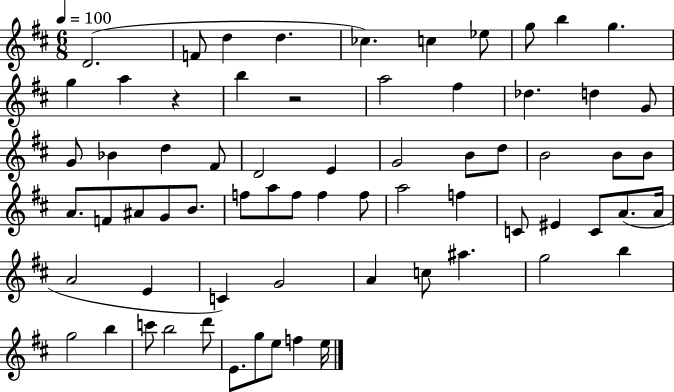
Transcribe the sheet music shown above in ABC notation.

X:1
T:
M:6/8
L:1/8
Q:1/4=100
K:D
(D6 | =F d2 d3 | _c3) =c2 _e | g b2 g3 |
g2 a2 z2 | b2 z4 | a4 f2 | _d3 =d2 G |
G _B2 d2 F | D4 E2 | G4 B d | B4 B B |
A3/2 =F ^A G B3/2 | =f a =f =f2 =f | a4 =f2 | =C ^E2 =C (A3/2 A/2 |
A4 E2 | =C2) G4 | A2 =c ^a3 | g4 b2 |
g4 b2 | =c' b4 d' | E3/2 g e =f2 e/2 |]